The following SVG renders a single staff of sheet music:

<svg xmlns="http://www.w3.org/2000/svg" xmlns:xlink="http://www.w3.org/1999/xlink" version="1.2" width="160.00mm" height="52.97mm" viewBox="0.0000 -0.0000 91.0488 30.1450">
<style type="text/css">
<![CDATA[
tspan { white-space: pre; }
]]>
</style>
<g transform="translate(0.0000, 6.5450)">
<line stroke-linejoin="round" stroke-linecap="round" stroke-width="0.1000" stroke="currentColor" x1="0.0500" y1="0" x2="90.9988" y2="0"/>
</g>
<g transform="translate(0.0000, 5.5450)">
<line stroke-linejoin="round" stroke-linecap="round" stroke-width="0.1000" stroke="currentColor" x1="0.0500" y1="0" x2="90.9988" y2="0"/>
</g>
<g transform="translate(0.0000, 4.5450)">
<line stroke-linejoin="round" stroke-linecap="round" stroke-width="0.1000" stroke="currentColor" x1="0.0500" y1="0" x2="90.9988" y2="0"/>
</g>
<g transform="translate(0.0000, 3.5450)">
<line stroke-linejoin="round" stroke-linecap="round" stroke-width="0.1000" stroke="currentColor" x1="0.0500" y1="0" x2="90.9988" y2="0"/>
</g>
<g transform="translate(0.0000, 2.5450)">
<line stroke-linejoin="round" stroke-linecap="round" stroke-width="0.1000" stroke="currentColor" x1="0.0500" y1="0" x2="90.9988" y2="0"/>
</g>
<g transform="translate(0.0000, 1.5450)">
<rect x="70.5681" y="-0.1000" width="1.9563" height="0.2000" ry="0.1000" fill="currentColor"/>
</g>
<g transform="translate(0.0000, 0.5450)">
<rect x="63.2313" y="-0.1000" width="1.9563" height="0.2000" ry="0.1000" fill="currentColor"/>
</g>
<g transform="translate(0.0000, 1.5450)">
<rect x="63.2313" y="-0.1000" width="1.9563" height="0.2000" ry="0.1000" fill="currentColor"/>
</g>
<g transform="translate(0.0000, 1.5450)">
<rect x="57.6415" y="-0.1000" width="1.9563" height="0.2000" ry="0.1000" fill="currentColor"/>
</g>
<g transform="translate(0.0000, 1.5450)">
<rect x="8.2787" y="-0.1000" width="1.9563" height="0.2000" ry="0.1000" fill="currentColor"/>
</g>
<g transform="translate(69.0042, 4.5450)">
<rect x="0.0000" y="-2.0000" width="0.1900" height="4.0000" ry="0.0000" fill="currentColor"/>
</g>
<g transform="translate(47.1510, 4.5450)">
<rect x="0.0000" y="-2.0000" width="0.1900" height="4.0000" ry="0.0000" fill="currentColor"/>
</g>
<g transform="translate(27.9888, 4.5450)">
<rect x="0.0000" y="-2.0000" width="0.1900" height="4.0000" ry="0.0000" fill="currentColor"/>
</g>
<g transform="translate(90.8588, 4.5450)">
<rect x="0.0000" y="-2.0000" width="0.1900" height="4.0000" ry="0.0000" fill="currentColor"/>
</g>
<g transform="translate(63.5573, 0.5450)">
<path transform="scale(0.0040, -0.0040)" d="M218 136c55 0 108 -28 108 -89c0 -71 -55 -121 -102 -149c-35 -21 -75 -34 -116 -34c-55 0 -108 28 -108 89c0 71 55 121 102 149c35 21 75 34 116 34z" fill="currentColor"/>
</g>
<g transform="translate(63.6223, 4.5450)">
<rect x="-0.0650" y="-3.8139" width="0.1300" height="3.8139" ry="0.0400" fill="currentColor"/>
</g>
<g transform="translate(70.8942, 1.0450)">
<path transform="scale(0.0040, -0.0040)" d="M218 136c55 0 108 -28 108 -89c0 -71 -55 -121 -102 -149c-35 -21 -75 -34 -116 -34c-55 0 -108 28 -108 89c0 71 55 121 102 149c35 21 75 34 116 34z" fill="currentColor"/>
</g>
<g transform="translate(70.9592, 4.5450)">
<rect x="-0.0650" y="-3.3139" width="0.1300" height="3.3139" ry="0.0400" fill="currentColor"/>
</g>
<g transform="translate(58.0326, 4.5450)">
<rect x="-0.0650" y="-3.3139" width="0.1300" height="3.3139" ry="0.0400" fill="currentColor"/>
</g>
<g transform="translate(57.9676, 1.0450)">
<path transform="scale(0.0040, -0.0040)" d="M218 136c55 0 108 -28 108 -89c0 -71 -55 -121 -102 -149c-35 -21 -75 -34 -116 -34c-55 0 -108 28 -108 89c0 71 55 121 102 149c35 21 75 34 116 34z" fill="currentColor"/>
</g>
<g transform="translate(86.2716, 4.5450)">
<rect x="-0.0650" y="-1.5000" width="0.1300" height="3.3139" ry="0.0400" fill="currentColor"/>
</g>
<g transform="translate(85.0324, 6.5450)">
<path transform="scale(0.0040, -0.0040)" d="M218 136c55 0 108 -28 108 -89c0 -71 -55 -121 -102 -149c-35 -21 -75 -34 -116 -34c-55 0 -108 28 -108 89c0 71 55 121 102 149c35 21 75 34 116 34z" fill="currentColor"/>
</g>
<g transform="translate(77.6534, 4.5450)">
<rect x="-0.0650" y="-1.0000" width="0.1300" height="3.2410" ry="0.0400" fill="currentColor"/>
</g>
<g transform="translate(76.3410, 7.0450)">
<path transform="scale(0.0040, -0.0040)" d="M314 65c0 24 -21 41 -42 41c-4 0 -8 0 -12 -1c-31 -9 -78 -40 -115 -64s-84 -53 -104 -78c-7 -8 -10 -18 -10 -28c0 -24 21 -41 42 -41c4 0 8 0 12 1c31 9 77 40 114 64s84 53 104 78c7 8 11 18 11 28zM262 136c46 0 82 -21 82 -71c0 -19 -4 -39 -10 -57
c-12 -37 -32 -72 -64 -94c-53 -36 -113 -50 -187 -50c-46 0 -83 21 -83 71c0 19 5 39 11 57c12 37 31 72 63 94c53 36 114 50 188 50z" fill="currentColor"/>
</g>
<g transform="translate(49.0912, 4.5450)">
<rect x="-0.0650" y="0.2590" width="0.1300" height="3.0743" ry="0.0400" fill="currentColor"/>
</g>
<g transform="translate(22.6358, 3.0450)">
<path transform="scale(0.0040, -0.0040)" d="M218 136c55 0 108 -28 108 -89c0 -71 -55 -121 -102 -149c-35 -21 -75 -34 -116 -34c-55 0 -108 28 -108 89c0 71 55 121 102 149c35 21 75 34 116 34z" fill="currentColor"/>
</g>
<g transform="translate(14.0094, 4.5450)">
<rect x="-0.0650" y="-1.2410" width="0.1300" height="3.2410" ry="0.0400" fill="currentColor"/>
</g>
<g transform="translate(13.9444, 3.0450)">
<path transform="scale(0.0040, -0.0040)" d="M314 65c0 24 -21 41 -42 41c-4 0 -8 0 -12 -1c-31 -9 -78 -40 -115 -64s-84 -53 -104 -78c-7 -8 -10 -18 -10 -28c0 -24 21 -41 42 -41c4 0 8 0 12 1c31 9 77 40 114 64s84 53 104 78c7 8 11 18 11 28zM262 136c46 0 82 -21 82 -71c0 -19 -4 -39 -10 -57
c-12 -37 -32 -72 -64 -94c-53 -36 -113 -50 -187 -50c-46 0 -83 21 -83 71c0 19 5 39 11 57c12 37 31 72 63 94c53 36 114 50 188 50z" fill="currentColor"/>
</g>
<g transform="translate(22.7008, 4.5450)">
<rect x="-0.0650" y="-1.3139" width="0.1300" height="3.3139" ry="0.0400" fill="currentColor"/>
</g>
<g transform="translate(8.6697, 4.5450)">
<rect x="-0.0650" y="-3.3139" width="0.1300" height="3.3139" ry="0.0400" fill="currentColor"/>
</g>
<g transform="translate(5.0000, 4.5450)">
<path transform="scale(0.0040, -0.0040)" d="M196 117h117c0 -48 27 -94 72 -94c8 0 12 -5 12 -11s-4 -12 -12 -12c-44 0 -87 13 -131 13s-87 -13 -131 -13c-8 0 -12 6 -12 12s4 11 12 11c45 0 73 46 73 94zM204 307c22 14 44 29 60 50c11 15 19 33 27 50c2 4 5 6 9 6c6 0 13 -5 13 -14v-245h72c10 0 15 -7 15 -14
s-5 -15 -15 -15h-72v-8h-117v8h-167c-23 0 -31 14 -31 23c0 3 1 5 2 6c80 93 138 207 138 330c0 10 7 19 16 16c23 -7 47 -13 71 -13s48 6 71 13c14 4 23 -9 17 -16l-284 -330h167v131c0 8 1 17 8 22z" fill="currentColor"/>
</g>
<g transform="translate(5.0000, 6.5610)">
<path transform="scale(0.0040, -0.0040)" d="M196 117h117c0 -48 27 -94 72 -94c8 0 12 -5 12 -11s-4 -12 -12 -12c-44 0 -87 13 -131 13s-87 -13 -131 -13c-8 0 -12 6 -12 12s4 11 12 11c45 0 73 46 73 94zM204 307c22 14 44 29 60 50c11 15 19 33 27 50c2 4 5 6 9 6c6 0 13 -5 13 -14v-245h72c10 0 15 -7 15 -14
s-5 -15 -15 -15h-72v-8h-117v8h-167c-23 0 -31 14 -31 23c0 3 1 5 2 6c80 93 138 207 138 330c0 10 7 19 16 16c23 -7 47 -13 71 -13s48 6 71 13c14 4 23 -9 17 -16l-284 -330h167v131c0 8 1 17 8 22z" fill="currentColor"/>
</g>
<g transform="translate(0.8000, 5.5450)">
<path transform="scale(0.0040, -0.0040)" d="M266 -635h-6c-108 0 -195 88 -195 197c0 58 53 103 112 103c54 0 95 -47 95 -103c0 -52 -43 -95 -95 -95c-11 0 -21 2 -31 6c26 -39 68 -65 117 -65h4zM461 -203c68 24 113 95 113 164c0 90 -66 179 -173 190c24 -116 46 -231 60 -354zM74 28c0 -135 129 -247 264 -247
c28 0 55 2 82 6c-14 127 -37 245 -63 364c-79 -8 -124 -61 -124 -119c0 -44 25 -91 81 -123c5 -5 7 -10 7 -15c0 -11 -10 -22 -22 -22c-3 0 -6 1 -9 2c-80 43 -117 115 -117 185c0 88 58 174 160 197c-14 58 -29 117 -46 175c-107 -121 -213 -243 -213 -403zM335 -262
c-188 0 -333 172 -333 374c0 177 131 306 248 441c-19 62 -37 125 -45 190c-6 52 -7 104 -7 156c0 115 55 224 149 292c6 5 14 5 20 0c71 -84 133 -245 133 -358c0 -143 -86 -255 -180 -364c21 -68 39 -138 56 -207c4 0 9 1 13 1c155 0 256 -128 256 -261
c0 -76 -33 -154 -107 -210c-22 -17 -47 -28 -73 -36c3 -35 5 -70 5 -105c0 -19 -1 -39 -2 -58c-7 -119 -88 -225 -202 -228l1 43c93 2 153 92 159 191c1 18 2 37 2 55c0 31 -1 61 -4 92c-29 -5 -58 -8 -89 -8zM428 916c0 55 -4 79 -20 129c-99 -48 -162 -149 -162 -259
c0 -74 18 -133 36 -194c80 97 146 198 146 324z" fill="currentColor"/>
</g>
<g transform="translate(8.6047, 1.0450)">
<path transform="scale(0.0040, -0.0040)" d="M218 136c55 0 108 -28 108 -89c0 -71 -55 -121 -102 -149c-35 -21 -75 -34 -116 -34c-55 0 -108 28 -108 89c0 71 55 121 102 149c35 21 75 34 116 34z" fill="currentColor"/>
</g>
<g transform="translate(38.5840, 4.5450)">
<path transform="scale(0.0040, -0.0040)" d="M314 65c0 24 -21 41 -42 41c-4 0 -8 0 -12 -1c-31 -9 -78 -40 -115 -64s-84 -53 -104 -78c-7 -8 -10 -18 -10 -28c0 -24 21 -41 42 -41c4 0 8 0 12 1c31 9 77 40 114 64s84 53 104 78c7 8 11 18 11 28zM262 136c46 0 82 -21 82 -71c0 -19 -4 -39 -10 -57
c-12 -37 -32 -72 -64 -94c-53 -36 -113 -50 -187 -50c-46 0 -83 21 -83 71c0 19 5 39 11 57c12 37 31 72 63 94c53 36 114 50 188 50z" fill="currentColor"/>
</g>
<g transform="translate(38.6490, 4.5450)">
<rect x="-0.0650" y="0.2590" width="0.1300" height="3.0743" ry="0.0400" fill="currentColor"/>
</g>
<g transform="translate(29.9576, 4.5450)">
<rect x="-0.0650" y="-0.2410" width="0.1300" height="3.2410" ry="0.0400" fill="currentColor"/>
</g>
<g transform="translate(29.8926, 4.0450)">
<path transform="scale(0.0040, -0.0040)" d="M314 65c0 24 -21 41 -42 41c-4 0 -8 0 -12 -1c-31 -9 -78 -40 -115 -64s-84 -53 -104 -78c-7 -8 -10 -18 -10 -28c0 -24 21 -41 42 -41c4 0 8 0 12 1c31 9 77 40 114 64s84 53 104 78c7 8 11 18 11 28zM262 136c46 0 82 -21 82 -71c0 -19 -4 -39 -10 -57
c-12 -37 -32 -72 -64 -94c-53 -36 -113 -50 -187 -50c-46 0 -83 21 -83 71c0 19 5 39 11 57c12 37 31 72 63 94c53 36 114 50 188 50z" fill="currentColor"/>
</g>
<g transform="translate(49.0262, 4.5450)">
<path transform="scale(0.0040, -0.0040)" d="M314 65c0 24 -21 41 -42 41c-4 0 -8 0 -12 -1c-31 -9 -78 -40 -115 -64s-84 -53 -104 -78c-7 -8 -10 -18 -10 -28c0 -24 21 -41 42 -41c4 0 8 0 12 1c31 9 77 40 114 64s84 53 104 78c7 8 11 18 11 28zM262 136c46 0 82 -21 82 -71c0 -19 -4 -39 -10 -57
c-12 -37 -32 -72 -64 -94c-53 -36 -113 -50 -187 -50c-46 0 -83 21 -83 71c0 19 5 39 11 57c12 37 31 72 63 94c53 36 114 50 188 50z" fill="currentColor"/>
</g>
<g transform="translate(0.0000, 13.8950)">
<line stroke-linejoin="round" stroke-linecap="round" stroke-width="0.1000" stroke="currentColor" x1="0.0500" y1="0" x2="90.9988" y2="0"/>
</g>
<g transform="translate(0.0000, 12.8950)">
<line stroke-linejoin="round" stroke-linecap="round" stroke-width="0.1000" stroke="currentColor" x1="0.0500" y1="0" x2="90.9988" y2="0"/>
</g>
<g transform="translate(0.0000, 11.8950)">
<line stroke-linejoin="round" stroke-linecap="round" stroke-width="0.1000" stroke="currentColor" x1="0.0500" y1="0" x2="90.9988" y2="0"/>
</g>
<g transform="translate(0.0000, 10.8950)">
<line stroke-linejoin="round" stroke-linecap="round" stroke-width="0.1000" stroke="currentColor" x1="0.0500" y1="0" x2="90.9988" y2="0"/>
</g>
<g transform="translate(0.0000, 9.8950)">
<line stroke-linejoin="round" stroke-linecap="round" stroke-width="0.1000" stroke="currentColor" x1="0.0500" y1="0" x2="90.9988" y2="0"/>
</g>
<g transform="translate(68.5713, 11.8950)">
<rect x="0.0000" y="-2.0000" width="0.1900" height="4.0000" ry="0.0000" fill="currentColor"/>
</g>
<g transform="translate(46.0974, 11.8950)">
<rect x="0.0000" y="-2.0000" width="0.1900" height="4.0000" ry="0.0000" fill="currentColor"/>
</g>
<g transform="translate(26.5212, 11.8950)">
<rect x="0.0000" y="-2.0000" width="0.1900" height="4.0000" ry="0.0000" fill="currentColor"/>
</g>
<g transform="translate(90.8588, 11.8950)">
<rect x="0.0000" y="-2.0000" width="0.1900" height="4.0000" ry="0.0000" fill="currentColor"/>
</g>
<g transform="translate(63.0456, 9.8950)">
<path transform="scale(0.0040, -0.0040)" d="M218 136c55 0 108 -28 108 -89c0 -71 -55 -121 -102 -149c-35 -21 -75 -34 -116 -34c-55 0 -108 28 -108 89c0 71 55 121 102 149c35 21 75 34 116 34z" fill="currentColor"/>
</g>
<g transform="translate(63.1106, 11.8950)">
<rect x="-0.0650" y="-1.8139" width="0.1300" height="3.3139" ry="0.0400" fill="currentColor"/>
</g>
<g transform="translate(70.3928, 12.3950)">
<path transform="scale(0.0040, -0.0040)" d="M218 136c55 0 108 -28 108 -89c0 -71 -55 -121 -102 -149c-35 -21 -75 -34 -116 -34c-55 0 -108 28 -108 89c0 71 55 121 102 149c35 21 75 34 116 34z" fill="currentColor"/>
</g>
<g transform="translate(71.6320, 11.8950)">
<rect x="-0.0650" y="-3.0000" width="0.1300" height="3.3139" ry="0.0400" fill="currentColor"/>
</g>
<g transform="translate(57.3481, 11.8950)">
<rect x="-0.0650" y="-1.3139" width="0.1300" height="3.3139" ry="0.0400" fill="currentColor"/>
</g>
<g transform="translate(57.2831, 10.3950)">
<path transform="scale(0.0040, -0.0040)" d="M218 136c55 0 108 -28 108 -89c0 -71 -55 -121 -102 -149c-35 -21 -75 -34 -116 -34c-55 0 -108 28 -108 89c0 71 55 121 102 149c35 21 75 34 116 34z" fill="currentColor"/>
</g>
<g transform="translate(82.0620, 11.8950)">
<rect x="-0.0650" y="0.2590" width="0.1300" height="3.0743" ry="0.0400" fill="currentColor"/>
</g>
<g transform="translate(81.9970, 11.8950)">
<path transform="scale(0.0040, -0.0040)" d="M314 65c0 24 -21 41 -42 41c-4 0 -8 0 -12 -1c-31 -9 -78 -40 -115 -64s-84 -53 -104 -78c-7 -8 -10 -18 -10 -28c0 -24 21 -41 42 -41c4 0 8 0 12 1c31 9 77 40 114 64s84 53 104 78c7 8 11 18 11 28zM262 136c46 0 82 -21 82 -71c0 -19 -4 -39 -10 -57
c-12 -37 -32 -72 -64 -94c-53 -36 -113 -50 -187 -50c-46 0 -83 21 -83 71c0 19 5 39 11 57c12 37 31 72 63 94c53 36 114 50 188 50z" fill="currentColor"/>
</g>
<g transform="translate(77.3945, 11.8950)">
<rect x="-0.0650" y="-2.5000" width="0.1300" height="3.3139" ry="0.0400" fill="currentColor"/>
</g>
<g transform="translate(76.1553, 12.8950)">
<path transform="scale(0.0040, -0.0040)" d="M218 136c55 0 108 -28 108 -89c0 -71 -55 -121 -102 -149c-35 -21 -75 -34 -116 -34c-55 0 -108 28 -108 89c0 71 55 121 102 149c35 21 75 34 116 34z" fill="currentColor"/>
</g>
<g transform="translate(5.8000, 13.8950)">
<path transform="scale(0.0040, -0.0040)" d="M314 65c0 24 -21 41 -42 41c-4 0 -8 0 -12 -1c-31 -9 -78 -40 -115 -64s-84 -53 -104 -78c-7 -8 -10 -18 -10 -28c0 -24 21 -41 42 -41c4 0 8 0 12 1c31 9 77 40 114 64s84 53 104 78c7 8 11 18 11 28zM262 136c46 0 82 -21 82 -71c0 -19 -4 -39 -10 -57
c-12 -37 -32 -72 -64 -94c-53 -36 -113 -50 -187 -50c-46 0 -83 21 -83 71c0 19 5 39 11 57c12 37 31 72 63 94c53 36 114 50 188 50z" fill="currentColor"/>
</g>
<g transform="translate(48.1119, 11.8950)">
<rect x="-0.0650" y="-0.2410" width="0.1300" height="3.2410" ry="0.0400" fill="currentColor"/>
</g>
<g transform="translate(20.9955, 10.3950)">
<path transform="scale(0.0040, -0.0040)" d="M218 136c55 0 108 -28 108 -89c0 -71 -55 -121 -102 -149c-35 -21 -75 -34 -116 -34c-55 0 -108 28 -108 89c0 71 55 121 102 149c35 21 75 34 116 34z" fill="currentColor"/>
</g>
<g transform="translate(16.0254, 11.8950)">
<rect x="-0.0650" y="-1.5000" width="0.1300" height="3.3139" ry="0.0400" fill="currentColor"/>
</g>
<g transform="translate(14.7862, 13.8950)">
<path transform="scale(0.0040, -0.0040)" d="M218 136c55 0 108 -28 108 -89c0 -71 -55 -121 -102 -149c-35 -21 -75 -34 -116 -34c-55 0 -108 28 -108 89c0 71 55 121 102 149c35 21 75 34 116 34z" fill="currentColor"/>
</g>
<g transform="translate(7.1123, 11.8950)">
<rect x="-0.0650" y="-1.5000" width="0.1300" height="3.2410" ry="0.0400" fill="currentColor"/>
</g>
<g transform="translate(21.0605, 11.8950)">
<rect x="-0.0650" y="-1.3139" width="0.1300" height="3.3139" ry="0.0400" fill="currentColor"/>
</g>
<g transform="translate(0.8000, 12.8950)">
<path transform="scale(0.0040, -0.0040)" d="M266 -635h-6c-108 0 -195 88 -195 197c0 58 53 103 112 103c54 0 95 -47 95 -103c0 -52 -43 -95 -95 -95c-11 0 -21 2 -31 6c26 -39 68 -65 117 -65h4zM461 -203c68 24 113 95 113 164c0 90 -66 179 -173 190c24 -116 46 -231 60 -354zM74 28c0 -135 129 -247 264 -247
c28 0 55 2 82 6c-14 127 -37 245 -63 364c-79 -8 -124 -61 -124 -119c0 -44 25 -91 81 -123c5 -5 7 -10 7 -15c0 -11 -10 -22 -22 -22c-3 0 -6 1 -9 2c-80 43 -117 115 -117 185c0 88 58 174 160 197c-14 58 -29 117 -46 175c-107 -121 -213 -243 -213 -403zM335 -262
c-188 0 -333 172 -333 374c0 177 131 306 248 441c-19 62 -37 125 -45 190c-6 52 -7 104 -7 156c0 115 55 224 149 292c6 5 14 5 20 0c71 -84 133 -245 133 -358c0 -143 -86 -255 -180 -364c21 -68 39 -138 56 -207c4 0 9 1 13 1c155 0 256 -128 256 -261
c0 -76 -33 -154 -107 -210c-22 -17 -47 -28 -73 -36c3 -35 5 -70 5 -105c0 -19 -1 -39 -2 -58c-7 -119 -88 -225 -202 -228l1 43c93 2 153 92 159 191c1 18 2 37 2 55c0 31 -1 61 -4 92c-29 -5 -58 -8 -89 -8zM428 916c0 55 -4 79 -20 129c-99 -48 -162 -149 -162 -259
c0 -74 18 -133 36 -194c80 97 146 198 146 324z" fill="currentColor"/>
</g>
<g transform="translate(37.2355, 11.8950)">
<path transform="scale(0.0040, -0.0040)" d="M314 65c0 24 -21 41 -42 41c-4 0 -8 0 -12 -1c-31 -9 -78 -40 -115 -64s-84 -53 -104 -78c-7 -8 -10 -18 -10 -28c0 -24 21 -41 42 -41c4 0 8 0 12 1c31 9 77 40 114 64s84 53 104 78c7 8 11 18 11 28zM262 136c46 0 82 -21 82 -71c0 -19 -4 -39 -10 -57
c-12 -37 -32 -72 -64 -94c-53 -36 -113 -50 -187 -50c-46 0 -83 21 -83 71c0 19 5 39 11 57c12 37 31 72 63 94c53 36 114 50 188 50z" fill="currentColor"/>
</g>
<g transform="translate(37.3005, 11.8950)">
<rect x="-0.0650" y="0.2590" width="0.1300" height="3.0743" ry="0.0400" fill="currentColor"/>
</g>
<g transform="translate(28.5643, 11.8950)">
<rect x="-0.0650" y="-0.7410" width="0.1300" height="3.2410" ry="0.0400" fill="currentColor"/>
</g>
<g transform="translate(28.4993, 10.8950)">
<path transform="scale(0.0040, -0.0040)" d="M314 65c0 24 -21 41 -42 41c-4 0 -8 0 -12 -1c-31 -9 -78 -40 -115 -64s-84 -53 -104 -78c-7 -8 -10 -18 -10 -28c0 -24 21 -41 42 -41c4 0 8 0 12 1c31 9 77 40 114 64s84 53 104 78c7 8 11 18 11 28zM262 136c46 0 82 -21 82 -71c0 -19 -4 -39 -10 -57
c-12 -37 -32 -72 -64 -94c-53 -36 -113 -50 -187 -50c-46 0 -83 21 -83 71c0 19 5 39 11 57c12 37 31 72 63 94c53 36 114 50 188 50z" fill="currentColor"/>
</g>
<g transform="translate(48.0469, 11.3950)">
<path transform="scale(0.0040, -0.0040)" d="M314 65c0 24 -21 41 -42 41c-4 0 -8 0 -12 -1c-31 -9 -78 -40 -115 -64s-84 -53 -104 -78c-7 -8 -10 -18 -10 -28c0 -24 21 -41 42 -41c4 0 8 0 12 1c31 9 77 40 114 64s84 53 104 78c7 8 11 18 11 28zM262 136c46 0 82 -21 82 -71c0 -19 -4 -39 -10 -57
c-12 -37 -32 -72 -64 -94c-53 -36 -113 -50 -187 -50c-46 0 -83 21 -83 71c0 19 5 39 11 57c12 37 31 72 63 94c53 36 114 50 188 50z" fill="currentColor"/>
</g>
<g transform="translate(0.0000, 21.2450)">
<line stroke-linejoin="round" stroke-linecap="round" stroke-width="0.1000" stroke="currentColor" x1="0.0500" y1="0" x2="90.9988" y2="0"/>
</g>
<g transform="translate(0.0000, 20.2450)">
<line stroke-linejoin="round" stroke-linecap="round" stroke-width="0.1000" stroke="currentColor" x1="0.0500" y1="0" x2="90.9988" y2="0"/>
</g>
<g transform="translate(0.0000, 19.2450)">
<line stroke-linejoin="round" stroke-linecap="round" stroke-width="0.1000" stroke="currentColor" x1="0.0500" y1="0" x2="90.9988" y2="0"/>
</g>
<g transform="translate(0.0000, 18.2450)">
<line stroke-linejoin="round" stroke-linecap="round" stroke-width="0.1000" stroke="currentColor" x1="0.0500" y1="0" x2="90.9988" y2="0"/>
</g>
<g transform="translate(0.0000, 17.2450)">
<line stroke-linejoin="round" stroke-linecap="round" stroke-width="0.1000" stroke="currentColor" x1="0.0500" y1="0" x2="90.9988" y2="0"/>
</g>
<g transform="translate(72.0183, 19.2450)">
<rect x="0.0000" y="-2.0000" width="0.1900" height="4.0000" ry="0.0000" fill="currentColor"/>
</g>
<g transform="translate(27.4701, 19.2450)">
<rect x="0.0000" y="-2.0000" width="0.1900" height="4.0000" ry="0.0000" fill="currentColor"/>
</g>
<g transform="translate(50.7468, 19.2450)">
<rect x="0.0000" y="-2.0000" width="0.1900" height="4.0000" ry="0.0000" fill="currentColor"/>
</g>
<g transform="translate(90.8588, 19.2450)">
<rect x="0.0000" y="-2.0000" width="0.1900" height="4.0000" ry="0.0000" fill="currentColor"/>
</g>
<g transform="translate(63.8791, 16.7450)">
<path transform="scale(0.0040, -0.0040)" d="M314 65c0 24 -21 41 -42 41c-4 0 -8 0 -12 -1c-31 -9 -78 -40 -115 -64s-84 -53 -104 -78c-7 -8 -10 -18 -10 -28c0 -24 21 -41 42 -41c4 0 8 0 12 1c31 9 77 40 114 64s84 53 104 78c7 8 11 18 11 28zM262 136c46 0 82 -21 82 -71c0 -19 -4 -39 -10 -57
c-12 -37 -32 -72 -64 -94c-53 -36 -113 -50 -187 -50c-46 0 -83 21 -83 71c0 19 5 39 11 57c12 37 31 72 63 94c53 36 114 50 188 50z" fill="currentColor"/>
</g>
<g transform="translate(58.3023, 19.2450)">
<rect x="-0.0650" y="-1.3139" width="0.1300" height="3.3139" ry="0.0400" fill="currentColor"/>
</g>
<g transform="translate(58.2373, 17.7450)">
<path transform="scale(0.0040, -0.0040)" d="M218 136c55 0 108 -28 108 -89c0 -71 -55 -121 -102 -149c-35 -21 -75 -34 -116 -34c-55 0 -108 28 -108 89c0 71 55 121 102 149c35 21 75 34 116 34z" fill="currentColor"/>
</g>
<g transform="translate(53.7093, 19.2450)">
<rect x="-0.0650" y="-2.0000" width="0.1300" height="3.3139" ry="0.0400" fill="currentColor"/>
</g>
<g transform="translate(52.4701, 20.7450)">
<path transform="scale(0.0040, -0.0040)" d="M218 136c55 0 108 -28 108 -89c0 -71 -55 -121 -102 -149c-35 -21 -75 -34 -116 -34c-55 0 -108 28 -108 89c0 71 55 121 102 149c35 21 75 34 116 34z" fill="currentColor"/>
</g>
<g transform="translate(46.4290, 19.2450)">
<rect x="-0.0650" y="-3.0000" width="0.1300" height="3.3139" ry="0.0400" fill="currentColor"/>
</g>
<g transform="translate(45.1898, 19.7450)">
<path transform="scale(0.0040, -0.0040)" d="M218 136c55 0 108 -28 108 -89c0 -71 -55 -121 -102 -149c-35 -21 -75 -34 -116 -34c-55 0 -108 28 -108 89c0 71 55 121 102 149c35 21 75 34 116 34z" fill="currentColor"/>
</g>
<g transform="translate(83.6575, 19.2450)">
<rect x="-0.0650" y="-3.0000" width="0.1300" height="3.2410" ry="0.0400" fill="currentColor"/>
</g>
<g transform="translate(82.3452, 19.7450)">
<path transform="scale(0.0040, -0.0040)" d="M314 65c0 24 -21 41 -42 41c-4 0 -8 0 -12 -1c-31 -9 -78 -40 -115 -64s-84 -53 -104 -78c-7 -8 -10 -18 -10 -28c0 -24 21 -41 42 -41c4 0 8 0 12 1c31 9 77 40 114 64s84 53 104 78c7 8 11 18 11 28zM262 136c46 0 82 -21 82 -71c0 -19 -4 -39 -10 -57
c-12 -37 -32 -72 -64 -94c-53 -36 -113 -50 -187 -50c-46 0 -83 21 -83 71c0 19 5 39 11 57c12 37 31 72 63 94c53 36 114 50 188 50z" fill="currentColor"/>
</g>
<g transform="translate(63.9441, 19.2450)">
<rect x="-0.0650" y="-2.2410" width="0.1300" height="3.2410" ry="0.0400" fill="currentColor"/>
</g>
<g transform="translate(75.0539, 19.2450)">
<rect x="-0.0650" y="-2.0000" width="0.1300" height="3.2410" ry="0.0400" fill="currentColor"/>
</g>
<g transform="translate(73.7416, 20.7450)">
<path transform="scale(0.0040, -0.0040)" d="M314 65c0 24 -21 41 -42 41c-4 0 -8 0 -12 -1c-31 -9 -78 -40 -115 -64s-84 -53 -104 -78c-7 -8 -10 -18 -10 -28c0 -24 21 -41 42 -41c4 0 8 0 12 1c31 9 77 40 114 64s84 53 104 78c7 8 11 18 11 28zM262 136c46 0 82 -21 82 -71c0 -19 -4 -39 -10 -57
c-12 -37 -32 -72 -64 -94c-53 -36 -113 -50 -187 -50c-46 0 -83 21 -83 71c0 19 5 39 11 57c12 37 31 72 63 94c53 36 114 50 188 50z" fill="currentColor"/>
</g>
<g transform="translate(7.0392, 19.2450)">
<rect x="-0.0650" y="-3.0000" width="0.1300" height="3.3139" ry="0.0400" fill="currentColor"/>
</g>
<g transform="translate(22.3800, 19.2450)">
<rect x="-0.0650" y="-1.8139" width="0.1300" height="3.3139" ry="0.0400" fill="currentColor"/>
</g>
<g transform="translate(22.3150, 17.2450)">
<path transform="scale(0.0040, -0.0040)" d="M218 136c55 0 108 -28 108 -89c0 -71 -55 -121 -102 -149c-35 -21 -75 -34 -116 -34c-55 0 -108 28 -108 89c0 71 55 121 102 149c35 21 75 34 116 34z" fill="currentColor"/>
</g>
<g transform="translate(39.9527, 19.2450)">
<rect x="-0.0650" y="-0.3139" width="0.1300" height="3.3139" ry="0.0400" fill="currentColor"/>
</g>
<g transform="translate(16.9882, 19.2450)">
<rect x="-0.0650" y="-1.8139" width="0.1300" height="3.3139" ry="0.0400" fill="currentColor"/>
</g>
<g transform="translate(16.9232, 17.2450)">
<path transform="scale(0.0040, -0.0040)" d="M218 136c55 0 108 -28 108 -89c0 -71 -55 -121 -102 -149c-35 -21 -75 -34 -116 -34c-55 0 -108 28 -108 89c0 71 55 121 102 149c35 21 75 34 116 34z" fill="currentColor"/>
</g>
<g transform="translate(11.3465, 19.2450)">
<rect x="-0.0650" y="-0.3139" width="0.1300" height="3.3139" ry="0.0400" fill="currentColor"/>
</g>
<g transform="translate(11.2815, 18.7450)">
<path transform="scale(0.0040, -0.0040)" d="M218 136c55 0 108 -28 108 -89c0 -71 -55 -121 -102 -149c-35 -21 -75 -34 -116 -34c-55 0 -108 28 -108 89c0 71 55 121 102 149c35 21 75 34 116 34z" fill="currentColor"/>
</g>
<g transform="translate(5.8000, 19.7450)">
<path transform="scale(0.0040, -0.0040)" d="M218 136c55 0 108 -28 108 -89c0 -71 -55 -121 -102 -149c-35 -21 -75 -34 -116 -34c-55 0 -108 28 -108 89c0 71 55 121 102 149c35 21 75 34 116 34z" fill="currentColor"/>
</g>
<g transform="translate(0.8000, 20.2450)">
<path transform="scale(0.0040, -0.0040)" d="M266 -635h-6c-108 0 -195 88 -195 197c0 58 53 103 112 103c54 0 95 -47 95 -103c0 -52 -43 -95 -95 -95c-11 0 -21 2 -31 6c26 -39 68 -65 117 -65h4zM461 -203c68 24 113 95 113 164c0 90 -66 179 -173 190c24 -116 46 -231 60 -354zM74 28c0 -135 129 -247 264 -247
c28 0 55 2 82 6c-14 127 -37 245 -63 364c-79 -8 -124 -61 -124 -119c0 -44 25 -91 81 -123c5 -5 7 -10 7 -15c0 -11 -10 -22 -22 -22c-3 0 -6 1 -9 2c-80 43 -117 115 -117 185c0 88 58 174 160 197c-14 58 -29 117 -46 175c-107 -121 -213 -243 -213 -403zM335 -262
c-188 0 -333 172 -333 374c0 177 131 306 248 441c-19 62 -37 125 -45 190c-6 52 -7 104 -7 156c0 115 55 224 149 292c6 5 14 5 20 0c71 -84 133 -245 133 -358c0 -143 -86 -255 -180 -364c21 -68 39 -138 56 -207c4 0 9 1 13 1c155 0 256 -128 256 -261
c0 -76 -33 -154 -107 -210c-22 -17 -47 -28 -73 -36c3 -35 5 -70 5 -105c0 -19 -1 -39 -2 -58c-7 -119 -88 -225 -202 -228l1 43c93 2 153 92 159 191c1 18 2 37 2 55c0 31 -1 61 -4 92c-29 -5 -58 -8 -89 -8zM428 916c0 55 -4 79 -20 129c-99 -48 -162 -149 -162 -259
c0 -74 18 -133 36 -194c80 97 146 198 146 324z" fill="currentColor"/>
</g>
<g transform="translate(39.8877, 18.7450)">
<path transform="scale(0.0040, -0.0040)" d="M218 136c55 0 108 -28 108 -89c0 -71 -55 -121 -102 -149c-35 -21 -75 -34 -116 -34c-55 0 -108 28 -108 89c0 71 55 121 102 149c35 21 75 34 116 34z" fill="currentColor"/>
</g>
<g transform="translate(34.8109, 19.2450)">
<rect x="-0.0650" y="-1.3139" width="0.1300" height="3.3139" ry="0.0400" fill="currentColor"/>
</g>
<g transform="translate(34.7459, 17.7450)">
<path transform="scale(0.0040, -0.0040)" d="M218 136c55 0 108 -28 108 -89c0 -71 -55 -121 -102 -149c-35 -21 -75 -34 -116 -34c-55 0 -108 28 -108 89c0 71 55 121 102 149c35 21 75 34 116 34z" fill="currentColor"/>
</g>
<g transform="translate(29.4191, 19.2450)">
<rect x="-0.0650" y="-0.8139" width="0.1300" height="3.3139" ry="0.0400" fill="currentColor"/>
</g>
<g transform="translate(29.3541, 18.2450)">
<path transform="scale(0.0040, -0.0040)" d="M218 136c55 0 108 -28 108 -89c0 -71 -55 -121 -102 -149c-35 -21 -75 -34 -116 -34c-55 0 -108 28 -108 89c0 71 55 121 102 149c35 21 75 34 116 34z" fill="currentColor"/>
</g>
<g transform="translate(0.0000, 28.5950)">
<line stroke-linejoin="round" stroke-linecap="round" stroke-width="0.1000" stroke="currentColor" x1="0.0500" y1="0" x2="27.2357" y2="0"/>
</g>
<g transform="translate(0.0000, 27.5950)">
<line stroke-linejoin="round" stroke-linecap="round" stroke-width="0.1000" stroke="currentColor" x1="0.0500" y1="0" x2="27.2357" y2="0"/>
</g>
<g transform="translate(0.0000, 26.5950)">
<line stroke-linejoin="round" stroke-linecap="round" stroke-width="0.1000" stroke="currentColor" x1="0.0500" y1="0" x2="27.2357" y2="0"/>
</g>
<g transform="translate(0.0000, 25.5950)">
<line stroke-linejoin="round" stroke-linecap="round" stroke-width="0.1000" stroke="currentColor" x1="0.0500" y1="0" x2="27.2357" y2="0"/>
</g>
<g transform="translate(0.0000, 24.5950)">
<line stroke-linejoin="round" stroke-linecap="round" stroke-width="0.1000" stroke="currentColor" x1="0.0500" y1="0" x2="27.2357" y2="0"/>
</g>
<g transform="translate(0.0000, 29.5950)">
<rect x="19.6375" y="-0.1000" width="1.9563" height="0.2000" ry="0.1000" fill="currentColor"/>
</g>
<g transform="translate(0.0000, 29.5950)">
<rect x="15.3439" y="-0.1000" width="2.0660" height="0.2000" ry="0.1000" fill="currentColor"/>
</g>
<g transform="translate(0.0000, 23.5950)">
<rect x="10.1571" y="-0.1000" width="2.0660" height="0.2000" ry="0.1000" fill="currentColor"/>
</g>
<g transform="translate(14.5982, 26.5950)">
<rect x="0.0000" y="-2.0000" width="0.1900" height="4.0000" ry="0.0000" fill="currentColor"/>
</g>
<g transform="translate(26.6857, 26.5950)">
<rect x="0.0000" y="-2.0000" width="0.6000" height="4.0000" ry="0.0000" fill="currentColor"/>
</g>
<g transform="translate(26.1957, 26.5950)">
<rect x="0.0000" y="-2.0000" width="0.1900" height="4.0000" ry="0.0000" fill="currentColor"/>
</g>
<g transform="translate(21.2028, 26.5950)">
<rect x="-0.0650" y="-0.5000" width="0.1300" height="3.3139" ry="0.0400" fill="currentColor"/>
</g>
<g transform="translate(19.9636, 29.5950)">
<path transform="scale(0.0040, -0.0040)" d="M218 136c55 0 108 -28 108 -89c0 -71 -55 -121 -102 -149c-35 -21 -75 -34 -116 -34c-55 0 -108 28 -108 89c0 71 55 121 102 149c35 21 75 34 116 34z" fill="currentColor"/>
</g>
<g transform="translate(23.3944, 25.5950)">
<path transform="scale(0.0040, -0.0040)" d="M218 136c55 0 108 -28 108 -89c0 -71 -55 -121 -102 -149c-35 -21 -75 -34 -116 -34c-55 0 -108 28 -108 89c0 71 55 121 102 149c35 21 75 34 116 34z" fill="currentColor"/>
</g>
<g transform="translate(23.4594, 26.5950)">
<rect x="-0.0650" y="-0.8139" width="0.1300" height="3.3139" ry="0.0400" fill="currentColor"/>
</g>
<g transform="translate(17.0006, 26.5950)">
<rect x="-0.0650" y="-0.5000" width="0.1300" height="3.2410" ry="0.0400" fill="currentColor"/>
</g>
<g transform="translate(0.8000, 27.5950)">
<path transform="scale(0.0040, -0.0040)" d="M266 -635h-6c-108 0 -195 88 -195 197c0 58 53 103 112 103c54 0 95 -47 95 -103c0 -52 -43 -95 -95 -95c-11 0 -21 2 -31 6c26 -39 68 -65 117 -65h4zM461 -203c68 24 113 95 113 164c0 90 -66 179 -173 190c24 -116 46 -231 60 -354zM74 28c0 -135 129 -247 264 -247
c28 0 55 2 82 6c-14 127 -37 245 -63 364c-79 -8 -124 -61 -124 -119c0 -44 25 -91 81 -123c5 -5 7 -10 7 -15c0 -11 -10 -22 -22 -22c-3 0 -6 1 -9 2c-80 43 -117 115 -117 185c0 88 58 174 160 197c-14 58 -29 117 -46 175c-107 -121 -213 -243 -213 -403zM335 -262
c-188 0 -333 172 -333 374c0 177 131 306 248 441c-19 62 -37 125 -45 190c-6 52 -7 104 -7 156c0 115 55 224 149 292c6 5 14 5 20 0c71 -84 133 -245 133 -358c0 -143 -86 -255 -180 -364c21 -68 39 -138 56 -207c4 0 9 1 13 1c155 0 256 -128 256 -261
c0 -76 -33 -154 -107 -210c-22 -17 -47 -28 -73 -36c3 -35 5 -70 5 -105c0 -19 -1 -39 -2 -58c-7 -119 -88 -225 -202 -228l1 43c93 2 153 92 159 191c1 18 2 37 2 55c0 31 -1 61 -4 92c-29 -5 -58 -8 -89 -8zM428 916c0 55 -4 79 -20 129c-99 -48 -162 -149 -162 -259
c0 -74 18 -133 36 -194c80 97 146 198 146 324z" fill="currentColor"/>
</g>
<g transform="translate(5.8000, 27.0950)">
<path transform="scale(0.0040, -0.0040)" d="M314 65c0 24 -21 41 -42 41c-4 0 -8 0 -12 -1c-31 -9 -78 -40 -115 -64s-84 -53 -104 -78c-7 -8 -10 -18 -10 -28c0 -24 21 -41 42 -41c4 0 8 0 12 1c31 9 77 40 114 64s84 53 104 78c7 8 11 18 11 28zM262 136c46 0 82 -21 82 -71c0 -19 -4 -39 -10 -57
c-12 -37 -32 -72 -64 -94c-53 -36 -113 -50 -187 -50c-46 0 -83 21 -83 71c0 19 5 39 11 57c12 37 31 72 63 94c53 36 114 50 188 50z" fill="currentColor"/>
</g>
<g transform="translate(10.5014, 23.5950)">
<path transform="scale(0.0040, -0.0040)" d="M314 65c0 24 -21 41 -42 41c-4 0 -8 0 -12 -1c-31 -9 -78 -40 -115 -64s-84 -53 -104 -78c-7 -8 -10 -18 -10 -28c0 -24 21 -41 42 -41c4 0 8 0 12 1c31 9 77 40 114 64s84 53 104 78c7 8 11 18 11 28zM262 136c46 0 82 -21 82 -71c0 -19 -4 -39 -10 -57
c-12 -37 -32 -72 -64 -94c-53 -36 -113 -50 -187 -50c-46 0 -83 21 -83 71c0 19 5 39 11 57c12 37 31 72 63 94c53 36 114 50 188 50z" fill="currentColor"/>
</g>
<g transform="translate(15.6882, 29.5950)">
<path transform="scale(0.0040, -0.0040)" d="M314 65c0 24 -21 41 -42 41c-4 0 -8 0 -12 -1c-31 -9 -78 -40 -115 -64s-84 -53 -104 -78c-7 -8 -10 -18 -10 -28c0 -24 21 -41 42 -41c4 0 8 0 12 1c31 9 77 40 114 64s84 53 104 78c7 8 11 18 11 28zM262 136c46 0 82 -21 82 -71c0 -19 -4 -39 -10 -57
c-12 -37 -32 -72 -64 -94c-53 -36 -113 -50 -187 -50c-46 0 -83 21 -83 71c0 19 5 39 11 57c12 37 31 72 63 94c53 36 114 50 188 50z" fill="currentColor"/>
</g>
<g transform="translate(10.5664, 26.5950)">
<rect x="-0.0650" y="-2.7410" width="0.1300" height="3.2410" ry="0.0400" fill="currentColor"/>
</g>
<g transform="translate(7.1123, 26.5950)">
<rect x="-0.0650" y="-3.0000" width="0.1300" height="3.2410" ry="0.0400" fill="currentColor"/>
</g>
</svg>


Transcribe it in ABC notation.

X:1
T:
M:4/4
L:1/8
K:C
b2 e4 e2 | c4 B4 | B4 b2 c'2 | b2 D4 E2 |
E4 E2 e2 | d4 B4 | c4 e2 f2 | A2 G2 B4 |
A2 c2 f2 f2 | d2 e2 c2 A2 | F2 e2 g4 | F4 A4 |
A4 a4 | C4 C2 d2 |]